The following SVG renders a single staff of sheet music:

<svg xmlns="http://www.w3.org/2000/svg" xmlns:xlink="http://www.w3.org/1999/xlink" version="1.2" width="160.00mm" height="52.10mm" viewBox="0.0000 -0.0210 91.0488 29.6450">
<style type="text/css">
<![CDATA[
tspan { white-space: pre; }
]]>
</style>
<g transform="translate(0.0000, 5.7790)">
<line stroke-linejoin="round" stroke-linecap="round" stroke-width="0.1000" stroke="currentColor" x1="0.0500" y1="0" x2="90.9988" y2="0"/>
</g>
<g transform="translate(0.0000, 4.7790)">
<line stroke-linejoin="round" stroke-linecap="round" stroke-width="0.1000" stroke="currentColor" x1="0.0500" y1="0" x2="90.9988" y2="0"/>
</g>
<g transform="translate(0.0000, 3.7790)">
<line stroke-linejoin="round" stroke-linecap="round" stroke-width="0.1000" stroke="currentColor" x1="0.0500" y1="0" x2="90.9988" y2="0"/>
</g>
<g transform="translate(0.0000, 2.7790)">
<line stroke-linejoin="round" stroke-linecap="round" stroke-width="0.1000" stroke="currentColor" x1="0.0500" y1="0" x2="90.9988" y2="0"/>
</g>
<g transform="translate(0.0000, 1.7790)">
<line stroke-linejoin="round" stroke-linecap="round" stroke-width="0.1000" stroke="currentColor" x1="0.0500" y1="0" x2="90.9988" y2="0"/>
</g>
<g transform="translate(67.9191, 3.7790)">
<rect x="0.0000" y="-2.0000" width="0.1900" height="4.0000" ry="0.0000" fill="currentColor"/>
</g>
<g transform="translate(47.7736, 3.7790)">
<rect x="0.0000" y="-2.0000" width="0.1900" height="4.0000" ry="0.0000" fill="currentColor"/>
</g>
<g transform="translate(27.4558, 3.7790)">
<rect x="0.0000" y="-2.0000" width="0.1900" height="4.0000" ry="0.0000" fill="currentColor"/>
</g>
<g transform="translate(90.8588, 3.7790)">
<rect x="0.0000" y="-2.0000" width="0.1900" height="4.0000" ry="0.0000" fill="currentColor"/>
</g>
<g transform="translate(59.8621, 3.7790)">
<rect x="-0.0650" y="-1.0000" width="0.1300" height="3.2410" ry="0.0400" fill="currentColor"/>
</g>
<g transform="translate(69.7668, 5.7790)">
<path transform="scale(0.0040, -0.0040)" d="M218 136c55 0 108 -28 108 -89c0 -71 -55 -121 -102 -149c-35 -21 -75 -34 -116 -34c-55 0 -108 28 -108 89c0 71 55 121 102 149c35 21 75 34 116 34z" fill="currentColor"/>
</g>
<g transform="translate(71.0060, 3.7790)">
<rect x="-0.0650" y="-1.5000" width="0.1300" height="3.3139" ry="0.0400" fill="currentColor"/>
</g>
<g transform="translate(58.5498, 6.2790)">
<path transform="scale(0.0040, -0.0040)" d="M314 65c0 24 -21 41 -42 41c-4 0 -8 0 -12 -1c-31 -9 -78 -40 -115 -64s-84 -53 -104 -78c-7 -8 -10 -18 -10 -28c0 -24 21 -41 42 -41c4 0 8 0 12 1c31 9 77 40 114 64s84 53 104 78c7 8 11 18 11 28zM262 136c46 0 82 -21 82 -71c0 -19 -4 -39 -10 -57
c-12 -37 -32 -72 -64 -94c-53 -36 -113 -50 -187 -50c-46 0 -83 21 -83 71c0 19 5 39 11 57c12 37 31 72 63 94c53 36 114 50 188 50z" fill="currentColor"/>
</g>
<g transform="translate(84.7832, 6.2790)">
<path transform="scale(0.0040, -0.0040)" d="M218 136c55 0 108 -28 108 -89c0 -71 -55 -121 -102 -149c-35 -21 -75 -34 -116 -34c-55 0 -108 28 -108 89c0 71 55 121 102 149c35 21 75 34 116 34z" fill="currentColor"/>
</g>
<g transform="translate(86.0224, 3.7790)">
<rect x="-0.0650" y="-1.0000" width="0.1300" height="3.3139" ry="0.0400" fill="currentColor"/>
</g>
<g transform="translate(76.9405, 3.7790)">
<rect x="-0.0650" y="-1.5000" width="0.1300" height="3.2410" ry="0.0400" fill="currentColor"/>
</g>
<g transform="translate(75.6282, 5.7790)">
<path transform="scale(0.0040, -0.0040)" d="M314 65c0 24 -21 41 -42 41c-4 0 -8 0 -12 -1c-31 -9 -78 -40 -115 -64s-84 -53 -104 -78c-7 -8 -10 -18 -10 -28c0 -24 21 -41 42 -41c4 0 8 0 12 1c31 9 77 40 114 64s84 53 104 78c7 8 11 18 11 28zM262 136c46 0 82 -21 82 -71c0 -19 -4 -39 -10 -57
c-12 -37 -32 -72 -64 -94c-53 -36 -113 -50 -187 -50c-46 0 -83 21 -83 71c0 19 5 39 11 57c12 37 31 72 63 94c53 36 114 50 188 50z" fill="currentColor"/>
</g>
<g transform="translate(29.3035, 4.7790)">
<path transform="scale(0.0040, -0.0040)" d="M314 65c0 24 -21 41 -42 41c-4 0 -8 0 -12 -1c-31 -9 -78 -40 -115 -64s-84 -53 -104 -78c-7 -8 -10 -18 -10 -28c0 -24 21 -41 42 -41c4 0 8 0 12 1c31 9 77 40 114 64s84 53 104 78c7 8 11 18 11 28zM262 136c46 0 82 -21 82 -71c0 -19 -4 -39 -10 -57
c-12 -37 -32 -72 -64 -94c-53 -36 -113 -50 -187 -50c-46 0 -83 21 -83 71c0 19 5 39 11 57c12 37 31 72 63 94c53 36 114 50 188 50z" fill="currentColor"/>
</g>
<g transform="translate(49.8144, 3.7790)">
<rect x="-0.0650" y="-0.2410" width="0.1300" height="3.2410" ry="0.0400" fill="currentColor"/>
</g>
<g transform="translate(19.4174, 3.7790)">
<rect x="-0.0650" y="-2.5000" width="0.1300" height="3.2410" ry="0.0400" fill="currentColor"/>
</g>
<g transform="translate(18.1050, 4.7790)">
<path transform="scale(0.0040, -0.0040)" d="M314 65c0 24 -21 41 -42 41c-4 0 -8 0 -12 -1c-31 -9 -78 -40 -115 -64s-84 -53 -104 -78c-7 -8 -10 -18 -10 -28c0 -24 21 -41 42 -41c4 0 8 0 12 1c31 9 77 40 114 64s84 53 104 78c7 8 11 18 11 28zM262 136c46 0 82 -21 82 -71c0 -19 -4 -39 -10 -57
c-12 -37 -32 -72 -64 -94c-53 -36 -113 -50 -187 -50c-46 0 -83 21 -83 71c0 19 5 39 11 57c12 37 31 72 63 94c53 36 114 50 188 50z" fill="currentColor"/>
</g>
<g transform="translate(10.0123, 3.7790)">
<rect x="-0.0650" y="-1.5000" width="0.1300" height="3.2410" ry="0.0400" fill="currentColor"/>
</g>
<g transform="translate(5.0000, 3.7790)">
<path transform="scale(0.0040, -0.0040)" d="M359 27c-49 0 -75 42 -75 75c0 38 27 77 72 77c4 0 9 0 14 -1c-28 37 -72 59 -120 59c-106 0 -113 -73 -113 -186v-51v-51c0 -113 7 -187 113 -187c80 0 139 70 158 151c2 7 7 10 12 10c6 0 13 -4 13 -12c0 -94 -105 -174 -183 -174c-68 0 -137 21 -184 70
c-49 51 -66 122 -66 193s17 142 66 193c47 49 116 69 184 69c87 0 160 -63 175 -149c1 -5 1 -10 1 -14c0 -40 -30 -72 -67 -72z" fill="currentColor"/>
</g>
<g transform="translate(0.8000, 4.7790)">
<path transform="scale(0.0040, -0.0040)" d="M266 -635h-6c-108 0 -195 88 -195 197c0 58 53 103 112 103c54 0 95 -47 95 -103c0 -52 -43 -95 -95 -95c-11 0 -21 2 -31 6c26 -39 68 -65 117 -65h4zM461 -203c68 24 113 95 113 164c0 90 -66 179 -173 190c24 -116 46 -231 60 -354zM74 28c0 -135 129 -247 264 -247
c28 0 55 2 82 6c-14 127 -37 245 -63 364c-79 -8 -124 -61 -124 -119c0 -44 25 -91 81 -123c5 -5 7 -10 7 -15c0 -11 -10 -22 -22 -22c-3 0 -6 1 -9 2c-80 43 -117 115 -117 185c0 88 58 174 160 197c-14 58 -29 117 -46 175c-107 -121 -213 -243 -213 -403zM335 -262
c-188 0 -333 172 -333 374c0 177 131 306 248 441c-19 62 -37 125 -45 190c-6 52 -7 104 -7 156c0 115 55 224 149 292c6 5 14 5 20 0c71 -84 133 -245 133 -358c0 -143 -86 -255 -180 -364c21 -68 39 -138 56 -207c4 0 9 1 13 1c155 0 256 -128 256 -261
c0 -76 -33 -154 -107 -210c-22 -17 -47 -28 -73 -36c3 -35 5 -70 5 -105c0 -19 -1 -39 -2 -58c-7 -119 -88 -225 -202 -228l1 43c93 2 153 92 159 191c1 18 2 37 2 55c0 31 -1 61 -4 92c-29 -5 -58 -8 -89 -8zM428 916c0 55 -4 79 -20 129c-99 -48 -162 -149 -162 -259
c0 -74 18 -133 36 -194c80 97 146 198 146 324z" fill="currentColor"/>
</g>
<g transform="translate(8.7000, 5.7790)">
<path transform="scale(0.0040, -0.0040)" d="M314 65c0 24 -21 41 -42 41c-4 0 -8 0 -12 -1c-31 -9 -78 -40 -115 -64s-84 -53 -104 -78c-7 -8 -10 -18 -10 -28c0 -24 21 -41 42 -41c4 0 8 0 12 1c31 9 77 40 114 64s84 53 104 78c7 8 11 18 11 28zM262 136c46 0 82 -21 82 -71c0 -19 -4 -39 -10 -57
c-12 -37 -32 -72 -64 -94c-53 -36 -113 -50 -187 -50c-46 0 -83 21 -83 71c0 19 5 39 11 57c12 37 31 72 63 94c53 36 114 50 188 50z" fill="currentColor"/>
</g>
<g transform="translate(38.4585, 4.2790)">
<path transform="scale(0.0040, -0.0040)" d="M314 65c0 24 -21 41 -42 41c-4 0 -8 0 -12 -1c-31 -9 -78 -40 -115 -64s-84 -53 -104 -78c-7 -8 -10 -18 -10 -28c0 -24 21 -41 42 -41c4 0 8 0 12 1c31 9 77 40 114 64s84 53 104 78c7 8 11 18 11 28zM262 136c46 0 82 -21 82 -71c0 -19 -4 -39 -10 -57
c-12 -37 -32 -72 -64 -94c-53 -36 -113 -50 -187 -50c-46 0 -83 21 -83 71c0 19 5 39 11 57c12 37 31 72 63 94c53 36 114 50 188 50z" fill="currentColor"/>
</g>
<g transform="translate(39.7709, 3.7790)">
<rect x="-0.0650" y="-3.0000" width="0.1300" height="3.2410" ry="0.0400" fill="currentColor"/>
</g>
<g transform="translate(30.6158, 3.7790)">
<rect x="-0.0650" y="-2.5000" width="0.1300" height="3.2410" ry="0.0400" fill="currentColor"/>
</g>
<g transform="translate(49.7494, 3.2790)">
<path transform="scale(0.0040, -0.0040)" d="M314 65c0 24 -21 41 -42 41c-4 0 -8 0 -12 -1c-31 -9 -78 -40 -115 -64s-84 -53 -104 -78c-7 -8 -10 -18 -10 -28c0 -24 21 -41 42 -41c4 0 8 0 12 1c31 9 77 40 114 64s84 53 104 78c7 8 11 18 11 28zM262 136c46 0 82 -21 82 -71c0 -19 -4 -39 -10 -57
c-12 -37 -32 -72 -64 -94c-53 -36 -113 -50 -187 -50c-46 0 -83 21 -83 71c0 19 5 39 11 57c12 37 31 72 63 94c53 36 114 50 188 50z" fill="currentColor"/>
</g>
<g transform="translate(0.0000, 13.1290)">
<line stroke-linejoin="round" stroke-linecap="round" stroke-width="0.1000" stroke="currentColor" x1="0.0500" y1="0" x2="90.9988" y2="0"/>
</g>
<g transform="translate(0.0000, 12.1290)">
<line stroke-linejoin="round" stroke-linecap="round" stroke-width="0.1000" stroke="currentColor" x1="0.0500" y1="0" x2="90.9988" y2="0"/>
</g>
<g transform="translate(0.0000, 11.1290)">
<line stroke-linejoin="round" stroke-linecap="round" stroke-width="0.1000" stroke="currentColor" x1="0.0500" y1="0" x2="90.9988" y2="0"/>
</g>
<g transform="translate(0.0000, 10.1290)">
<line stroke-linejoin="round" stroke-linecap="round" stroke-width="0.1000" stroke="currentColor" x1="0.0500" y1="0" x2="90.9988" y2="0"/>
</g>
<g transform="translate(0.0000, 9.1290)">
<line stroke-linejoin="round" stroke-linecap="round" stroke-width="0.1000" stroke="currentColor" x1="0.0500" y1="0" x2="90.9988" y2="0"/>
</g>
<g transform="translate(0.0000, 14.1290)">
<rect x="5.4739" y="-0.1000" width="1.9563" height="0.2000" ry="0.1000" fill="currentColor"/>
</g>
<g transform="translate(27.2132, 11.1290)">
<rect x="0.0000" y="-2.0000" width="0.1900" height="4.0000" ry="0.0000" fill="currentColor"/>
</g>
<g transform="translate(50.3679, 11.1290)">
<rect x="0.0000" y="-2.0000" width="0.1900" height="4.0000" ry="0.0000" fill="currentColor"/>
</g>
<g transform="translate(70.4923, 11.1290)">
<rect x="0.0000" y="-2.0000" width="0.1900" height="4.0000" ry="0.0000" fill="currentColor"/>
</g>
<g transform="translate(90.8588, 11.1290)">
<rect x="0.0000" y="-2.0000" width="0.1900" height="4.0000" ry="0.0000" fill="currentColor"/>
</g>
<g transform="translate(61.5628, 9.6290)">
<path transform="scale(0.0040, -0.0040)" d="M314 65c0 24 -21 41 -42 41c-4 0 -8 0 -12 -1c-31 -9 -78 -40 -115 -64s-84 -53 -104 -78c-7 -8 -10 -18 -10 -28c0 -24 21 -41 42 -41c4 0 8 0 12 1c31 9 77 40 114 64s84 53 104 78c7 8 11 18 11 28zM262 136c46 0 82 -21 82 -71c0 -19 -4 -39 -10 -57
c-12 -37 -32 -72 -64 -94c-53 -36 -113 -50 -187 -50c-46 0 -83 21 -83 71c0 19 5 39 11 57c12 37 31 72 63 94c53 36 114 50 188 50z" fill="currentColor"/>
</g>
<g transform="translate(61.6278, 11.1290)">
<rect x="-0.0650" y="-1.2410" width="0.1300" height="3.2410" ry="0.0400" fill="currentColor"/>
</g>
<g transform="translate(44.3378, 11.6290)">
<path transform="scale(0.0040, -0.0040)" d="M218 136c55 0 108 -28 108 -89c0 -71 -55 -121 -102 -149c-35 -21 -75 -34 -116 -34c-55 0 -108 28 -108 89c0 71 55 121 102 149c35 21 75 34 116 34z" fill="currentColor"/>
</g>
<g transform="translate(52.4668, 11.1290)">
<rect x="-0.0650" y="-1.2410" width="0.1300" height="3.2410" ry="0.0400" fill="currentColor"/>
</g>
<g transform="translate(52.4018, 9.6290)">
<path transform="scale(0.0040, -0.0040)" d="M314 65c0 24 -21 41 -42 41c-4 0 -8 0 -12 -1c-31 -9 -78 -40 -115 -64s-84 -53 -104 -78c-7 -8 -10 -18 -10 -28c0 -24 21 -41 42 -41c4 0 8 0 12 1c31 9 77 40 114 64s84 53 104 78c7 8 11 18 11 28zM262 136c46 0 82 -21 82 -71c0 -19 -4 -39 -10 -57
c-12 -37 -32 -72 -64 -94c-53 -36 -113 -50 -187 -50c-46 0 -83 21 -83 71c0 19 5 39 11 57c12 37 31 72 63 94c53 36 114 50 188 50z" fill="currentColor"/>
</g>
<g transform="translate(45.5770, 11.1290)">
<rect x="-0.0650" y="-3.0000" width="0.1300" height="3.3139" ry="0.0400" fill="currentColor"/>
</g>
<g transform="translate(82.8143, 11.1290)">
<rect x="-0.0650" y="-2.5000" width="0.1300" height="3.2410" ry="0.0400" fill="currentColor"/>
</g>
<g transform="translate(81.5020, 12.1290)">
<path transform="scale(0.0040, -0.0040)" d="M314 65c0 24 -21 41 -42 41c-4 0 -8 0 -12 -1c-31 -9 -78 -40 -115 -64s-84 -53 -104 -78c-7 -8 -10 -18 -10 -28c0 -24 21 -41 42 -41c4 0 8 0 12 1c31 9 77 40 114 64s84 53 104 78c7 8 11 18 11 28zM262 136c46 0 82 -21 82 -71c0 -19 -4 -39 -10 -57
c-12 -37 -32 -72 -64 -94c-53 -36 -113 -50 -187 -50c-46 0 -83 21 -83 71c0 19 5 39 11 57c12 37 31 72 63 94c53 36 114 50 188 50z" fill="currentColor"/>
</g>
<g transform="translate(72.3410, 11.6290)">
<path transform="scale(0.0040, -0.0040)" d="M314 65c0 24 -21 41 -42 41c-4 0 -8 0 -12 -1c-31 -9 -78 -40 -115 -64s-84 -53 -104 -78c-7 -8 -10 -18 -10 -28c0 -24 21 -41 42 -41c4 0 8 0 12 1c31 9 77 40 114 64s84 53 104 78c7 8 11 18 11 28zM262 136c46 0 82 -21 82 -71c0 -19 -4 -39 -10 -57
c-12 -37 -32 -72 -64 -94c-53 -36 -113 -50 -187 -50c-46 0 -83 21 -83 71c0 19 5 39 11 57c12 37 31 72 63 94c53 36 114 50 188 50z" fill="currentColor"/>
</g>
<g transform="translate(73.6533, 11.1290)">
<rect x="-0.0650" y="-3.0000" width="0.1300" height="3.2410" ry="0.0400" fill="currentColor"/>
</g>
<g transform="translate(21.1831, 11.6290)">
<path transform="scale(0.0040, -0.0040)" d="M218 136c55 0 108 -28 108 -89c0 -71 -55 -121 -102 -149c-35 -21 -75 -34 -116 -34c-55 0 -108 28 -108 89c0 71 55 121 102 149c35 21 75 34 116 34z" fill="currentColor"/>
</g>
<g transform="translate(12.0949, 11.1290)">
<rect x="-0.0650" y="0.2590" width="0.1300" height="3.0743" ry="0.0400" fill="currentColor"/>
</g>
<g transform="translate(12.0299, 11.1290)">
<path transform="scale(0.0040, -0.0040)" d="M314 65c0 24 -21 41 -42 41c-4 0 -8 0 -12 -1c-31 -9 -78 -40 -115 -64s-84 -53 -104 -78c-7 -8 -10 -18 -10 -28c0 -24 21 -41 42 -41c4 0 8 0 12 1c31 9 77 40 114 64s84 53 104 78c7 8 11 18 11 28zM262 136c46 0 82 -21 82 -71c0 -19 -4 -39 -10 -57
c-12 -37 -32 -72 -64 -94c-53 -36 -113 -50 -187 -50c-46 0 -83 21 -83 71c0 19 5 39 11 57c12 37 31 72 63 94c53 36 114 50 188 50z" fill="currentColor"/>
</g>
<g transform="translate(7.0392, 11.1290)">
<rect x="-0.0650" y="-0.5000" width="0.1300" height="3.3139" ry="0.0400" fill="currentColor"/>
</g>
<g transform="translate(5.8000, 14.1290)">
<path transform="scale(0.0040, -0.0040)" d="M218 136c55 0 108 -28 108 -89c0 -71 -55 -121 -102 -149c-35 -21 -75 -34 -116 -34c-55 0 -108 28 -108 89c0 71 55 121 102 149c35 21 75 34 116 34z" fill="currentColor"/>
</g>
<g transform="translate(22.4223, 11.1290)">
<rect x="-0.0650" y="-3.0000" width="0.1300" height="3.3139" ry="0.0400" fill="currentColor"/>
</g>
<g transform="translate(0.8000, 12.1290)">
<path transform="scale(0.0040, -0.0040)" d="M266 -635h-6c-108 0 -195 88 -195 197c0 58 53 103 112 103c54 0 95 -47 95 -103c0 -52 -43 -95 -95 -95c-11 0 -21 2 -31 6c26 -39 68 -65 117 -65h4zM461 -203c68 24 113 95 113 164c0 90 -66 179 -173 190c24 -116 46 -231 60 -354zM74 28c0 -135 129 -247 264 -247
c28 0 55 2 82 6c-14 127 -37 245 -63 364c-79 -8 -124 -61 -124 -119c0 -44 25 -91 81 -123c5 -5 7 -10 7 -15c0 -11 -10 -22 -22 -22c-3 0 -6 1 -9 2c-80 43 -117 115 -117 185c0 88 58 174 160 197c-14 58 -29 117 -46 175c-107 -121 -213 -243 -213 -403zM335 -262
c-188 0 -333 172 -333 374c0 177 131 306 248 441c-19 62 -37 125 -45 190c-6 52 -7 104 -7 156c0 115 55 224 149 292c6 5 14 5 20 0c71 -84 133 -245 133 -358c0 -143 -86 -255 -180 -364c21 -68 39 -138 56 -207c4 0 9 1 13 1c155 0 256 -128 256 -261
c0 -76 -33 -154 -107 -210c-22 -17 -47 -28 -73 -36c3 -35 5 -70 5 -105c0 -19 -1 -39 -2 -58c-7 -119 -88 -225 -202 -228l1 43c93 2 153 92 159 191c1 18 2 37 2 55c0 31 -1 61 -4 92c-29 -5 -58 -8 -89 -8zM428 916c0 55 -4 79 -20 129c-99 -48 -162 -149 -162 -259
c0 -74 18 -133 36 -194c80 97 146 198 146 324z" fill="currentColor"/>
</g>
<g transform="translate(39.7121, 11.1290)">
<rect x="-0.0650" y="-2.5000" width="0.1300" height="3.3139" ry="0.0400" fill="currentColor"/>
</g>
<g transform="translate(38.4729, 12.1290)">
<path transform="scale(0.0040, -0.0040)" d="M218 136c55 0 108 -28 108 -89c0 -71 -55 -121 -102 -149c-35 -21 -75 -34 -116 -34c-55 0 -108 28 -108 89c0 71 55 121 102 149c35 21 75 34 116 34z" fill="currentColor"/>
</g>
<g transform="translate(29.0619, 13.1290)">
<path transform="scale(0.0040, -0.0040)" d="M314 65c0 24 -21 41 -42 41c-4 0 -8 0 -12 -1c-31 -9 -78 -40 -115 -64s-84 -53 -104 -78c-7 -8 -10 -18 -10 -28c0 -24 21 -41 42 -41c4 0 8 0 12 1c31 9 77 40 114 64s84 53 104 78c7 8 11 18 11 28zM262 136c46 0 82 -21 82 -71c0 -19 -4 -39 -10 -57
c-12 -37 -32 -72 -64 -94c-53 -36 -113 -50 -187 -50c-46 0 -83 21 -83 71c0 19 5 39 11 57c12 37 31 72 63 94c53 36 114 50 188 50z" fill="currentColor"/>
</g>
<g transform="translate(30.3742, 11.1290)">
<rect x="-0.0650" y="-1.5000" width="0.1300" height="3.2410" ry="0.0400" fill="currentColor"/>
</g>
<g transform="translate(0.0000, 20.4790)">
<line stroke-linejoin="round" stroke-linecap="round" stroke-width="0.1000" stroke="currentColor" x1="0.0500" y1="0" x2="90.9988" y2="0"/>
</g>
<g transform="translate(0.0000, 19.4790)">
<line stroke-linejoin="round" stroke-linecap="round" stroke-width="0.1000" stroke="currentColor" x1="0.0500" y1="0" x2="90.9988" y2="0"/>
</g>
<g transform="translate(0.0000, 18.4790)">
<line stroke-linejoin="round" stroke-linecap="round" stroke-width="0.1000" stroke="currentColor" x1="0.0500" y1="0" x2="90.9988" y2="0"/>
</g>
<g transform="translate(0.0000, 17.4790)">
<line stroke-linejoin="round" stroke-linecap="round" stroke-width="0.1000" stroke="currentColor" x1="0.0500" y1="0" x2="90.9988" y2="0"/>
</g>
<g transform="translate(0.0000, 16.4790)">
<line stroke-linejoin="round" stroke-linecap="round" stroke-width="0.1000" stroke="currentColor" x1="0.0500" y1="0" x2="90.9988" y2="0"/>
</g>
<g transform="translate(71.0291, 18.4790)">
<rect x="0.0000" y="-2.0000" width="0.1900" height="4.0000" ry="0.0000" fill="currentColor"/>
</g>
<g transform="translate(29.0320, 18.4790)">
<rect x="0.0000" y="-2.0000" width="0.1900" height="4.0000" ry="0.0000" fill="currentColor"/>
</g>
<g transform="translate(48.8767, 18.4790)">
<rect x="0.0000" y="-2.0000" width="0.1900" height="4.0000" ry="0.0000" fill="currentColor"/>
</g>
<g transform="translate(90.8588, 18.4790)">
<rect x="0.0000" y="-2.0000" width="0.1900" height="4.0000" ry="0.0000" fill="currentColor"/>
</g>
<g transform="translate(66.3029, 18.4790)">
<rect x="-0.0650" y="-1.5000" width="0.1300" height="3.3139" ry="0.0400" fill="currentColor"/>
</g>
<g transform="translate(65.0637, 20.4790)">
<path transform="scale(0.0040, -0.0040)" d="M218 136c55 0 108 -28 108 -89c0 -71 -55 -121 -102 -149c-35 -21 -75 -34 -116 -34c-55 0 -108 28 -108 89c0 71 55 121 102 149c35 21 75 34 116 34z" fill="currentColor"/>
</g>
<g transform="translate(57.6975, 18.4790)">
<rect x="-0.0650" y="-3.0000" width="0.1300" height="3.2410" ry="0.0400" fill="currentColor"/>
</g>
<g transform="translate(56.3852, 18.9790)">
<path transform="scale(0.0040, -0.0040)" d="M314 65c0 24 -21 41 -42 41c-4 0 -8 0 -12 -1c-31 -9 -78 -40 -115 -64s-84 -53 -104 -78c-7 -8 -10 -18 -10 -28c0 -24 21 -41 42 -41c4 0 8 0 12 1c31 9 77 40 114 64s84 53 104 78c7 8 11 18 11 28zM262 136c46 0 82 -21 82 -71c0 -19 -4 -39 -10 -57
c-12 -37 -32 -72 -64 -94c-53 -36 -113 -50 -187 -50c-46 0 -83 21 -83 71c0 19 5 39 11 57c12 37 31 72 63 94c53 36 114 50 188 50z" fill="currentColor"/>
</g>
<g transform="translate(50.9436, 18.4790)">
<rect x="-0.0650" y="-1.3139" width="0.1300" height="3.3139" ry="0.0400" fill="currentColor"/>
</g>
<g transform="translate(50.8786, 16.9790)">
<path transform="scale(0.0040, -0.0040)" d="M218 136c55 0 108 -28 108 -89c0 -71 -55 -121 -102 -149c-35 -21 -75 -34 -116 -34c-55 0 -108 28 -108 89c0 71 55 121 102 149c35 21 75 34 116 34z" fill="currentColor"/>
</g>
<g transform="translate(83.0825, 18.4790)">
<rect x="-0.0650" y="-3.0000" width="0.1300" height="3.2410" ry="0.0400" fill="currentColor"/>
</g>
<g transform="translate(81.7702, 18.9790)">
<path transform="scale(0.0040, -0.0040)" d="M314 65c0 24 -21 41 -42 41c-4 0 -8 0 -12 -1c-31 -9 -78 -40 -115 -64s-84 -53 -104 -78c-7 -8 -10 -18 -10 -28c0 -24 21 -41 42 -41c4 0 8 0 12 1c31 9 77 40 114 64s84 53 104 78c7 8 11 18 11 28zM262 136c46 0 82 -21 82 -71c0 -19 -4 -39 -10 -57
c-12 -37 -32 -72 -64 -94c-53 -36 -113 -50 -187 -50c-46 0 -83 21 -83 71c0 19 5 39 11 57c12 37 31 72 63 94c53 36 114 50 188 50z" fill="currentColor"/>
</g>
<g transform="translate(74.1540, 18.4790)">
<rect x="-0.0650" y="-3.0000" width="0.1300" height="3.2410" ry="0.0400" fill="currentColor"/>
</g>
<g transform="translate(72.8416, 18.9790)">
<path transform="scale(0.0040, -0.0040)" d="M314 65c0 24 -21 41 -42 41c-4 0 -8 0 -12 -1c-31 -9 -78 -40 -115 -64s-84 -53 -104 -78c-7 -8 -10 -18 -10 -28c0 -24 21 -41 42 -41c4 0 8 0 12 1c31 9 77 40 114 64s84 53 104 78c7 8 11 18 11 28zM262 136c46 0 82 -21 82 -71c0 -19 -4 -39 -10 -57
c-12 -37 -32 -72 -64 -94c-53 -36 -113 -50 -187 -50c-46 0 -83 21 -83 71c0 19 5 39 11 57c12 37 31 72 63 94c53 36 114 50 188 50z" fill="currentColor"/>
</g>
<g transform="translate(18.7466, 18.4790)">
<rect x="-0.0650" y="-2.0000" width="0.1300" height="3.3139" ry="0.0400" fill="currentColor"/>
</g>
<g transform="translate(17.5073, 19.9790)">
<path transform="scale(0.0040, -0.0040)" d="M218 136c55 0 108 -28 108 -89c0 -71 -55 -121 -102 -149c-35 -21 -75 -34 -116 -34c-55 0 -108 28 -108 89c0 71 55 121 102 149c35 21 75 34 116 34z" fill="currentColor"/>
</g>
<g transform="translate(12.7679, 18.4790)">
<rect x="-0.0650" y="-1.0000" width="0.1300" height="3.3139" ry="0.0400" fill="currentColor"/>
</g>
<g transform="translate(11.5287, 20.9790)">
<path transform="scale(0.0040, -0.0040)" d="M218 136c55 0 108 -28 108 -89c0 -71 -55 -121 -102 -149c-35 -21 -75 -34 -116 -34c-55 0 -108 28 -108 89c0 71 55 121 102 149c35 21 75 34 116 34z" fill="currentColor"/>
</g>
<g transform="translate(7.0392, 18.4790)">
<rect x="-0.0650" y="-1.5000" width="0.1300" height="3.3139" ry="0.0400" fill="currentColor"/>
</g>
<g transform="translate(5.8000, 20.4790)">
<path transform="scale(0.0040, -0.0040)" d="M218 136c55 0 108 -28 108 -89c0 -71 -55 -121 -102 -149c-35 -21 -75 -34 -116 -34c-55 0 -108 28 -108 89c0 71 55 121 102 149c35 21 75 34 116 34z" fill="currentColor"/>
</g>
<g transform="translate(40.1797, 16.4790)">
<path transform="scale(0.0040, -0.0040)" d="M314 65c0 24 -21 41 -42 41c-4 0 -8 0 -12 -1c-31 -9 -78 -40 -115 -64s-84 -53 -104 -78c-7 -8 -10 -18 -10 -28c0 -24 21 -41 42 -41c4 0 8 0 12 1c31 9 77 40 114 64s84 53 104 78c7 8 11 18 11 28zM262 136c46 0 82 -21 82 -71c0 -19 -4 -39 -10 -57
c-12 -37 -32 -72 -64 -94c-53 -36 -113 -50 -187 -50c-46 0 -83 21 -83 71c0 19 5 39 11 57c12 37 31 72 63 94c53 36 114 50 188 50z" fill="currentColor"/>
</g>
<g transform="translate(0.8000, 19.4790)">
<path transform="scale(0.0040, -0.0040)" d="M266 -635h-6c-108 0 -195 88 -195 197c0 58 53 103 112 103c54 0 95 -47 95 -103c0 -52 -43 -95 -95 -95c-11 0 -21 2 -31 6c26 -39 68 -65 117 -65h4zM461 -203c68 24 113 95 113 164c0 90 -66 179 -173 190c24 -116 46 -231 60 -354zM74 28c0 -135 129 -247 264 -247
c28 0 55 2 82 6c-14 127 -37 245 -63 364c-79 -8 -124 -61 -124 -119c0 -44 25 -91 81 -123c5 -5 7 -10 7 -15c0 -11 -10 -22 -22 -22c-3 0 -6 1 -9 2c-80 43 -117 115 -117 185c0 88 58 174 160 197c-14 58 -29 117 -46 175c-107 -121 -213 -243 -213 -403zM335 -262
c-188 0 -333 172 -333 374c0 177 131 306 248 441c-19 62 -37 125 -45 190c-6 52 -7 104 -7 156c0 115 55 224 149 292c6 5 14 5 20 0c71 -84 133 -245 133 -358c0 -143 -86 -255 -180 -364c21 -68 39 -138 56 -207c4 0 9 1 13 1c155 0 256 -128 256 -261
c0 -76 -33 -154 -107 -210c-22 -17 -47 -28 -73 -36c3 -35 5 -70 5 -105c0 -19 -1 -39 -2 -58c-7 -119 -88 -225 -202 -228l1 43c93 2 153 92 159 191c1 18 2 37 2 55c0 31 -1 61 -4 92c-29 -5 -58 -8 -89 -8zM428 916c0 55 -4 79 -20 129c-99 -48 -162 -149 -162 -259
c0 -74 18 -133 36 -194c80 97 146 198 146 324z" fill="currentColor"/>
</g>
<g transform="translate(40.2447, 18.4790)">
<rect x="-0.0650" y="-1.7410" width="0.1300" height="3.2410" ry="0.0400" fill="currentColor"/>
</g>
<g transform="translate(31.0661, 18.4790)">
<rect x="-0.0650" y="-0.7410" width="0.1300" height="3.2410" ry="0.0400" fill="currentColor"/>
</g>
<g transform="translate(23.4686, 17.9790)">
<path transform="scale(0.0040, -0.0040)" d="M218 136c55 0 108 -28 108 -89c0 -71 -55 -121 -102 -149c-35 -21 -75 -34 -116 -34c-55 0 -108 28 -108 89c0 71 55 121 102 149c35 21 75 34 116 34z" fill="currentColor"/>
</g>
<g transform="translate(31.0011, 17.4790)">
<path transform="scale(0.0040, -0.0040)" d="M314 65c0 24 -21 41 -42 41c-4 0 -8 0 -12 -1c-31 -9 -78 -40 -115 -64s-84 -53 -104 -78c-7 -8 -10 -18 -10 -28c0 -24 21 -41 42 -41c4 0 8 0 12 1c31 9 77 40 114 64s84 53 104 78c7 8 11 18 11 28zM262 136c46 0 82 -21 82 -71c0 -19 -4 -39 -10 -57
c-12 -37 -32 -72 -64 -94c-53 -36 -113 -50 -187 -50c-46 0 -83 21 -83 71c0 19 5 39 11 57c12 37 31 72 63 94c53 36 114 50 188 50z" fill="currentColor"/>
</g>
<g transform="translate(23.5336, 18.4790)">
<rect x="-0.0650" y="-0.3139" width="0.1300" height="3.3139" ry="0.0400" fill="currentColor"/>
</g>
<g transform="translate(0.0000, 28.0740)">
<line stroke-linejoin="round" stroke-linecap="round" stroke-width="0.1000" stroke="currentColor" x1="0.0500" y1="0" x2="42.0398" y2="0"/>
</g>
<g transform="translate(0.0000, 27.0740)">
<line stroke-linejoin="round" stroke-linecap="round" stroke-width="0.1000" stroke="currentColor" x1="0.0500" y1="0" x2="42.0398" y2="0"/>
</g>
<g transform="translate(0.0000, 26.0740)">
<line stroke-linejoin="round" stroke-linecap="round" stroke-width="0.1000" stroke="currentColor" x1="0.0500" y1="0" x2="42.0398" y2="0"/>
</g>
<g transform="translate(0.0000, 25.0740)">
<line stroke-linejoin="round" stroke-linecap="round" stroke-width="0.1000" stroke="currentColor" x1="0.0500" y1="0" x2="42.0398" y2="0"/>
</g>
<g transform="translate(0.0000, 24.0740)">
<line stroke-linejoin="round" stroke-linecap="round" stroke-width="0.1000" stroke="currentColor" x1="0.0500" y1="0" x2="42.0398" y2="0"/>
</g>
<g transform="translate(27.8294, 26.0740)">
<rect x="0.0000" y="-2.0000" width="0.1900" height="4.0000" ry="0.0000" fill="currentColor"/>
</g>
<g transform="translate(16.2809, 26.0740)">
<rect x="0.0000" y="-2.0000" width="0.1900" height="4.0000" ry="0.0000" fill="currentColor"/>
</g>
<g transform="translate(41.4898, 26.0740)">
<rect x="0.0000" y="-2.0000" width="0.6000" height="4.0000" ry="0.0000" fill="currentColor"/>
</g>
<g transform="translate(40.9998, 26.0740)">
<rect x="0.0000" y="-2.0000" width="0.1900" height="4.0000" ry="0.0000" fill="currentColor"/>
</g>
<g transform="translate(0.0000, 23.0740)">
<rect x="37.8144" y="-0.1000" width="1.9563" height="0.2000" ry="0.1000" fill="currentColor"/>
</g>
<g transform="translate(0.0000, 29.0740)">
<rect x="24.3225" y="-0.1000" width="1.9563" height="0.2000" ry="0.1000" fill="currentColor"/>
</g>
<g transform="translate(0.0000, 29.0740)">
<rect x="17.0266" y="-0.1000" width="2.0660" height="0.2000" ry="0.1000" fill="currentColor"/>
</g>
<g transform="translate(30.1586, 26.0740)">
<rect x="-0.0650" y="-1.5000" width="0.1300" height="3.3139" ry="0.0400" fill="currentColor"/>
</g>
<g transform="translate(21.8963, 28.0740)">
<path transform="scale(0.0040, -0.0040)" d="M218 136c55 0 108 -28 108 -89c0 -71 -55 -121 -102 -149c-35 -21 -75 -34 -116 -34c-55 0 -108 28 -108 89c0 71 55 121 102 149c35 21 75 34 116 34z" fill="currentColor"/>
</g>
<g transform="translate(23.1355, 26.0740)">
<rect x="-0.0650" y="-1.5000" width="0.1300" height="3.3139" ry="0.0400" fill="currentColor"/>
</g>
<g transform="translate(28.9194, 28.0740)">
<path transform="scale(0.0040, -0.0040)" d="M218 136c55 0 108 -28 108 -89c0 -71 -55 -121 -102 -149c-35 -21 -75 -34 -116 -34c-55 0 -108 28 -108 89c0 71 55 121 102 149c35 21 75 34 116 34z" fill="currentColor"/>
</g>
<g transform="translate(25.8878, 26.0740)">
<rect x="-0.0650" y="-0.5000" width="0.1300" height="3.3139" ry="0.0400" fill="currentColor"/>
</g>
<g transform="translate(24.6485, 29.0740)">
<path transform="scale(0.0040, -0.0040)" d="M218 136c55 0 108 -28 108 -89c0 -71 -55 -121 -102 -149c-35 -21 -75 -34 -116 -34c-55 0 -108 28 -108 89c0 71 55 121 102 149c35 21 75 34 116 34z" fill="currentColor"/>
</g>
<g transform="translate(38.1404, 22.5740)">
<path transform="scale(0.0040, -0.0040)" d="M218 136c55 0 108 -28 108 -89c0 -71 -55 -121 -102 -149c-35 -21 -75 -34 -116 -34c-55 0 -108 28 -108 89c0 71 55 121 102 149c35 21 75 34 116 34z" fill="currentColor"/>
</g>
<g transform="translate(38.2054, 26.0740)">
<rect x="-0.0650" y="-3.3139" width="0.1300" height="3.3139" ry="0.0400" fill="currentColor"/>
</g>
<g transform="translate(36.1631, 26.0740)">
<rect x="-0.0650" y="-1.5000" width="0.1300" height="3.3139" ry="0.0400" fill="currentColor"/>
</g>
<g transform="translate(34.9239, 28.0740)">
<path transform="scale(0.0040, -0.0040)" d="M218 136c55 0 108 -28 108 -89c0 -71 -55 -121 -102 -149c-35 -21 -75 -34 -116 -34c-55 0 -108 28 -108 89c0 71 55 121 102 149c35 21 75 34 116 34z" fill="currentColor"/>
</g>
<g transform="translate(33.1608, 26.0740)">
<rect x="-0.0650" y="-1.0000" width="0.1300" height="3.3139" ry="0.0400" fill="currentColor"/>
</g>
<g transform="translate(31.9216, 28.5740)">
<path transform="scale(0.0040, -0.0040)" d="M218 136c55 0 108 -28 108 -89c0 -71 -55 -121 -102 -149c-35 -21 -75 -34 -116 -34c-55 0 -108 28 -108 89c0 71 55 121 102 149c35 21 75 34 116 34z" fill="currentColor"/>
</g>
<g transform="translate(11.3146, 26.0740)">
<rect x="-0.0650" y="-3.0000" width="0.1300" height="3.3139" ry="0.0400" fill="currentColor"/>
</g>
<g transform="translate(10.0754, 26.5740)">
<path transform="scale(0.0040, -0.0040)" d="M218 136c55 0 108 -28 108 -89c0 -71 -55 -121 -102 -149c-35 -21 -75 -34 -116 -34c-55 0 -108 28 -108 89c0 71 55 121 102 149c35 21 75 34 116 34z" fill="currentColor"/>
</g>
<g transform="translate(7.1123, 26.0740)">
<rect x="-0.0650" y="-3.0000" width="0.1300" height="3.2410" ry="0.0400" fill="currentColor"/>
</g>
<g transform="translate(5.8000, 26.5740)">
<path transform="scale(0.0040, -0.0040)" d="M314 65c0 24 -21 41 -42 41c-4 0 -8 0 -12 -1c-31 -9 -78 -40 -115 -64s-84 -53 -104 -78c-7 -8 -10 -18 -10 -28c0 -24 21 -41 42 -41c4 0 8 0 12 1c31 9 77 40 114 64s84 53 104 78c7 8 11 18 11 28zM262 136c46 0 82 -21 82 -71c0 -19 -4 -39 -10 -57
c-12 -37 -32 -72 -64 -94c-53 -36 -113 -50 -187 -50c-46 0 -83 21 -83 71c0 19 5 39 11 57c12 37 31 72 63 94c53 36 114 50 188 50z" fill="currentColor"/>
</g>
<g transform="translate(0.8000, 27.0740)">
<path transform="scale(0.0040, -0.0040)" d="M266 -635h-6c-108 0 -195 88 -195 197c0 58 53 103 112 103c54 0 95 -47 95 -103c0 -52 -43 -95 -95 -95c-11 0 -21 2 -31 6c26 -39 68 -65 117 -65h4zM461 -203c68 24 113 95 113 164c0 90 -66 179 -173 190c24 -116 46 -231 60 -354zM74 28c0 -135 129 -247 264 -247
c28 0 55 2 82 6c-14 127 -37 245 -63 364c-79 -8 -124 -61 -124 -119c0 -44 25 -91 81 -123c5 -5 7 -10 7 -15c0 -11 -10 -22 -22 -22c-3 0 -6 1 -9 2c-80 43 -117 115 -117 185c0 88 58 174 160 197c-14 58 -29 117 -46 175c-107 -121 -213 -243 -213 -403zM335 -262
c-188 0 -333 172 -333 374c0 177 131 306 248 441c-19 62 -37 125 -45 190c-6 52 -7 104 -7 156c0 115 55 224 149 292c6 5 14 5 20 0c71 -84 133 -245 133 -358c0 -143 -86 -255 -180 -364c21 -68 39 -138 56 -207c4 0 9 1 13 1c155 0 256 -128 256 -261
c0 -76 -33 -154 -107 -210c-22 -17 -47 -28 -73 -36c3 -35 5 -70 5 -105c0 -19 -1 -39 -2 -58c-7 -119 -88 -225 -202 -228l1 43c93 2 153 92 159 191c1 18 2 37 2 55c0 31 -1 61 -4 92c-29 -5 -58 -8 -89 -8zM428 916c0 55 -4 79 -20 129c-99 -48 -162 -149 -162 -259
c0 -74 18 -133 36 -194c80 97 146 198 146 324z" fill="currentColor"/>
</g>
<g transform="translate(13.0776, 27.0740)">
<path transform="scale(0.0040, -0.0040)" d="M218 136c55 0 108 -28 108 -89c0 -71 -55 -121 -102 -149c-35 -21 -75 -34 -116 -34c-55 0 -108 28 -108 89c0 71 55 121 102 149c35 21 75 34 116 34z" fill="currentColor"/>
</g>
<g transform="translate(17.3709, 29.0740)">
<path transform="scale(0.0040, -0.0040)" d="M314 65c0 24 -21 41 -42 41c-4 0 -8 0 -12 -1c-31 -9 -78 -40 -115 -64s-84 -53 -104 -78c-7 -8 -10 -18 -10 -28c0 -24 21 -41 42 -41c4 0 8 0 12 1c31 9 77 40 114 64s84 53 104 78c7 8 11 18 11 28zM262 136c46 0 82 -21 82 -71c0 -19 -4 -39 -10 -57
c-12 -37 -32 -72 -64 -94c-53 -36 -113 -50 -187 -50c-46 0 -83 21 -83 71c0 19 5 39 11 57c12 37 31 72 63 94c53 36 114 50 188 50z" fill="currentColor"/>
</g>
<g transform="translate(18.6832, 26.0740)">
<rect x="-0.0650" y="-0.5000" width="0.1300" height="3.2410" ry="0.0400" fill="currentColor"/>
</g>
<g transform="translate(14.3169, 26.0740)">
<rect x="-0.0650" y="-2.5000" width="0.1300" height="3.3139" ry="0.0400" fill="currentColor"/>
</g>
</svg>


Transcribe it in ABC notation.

X:1
T:
M:C
L:1/8
K:C
E4 G4 | G4 A4 | c4 D4 | E2 E4 D2 |
C2 B4 A2 | E4 G2 A2 | e4 e4 | A4 G4 |
E2 D2 F2 c2 | d4 f4 | e2 A4 E2 | A4 A4 |
A4 A2 G2 | C4 E2 C2 | E2 D2 E2 b2 |]